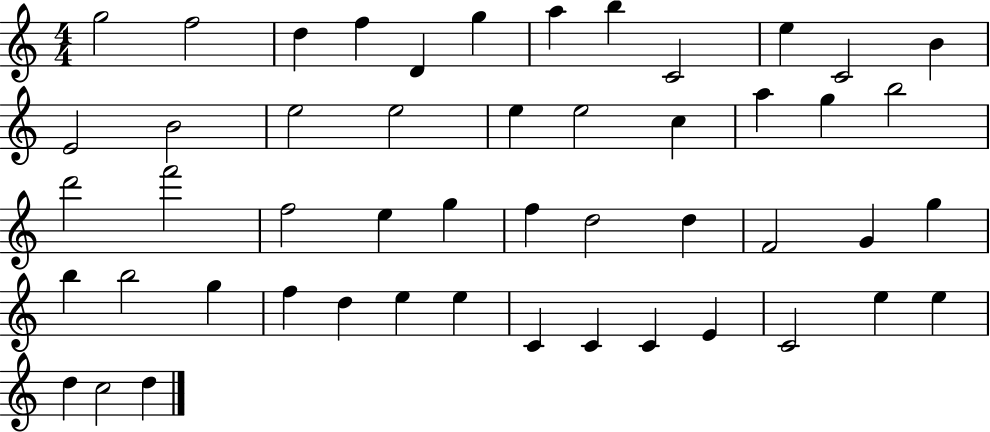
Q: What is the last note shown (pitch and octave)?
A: D5